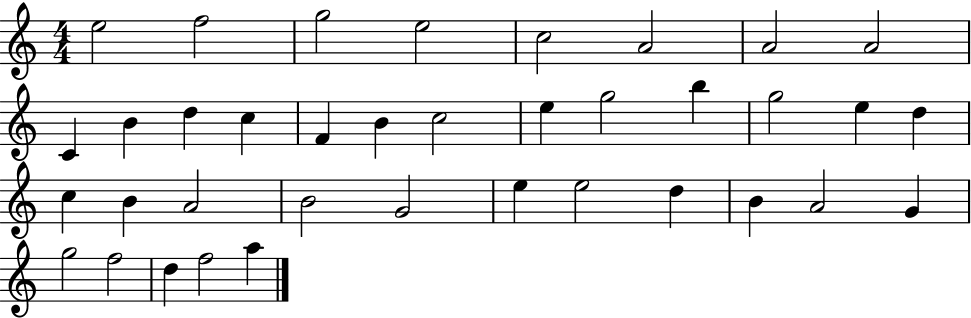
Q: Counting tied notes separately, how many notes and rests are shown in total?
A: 37